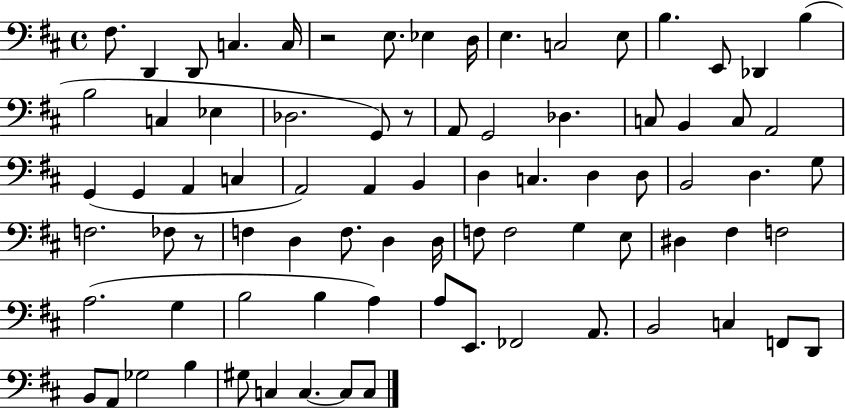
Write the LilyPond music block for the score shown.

{
  \clef bass
  \time 4/4
  \defaultTimeSignature
  \key d \major
  fis8. d,4 d,8 c4. c16 | r2 e8. ees4 d16 | e4. c2 e8 | b4. e,8 des,4 b4( | \break b2 c4 ees4 | des2. g,8) r8 | a,8 g,2 des4. | c8 b,4 c8 a,2 | \break g,4( g,4 a,4 c4 | a,2) a,4 b,4 | d4 c4. d4 d8 | b,2 d4. g8 | \break f2. fes8 r8 | f4 d4 f8. d4 d16 | f8 f2 g4 e8 | dis4 fis4 f2 | \break a2.( g4 | b2 b4 a4) | a8 e,8. fes,2 a,8. | b,2 c4 f,8 d,8 | \break b,8 a,8 ges2 b4 | gis8 c4 c4.~ c8 c8 | \bar "|."
}